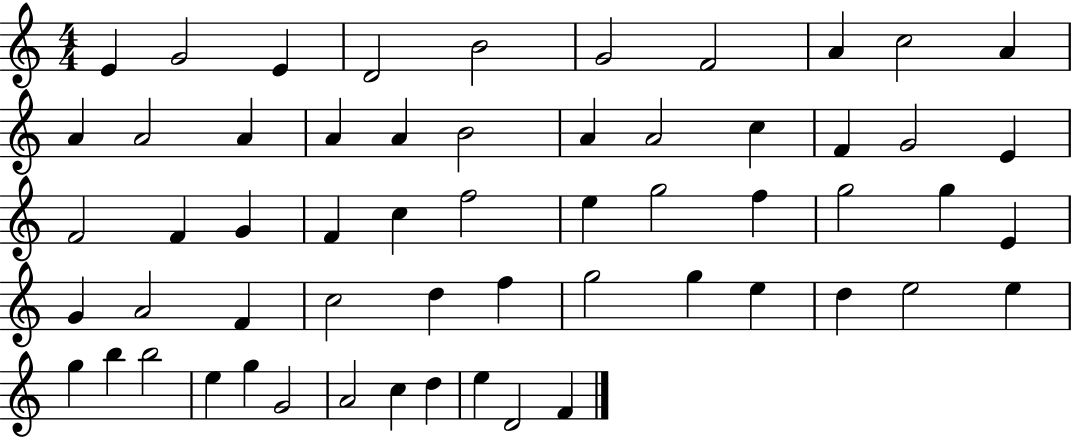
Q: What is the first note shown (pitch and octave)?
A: E4